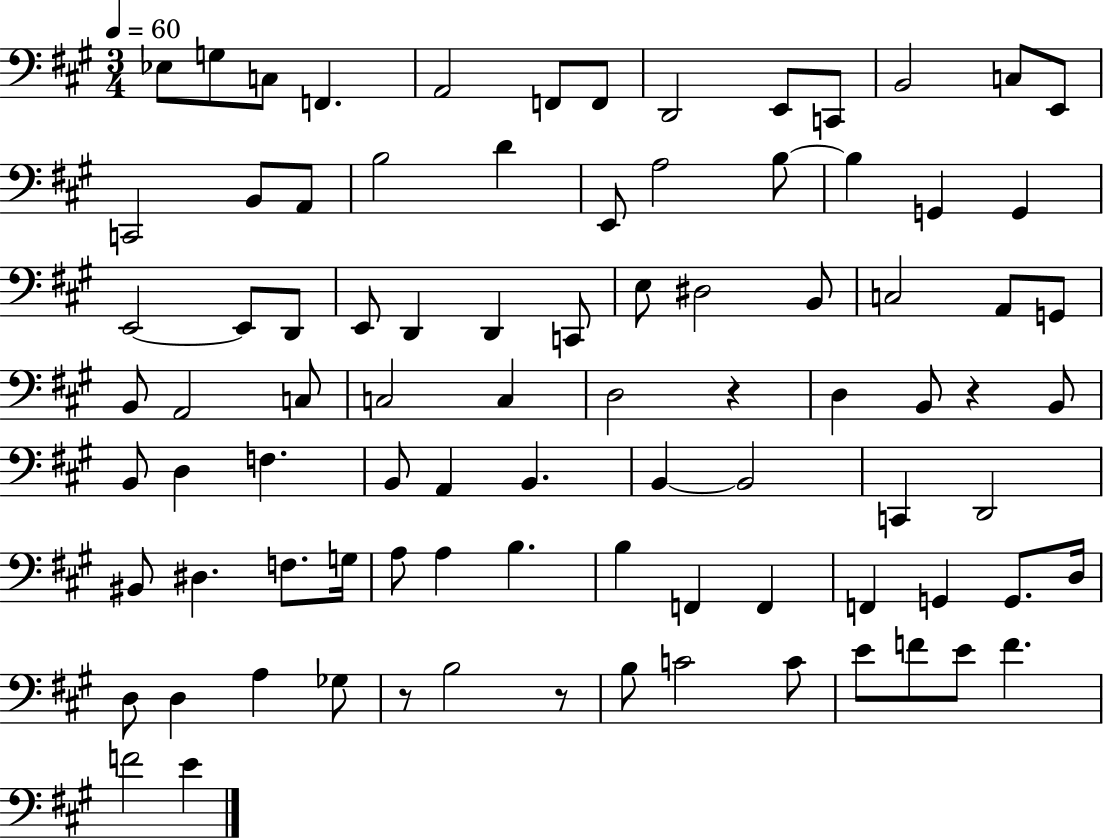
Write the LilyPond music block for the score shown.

{
  \clef bass
  \numericTimeSignature
  \time 3/4
  \key a \major
  \tempo 4 = 60
  ees8 g8 c8 f,4. | a,2 f,8 f,8 | d,2 e,8 c,8 | b,2 c8 e,8 | \break c,2 b,8 a,8 | b2 d'4 | e,8 a2 b8~ | b4 g,4 g,4 | \break e,2~ e,8 d,8 | e,8 d,4 d,4 c,8 | e8 dis2 b,8 | c2 a,8 g,8 | \break b,8 a,2 c8 | c2 c4 | d2 r4 | d4 b,8 r4 b,8 | \break b,8 d4 f4. | b,8 a,4 b,4. | b,4~ b,2 | c,4 d,2 | \break bis,8 dis4. f8. g16 | a8 a4 b4. | b4 f,4 f,4 | f,4 g,4 g,8. d16 | \break d8 d4 a4 ges8 | r8 b2 r8 | b8 c'2 c'8 | e'8 f'8 e'8 f'4. | \break f'2 e'4 | \bar "|."
}